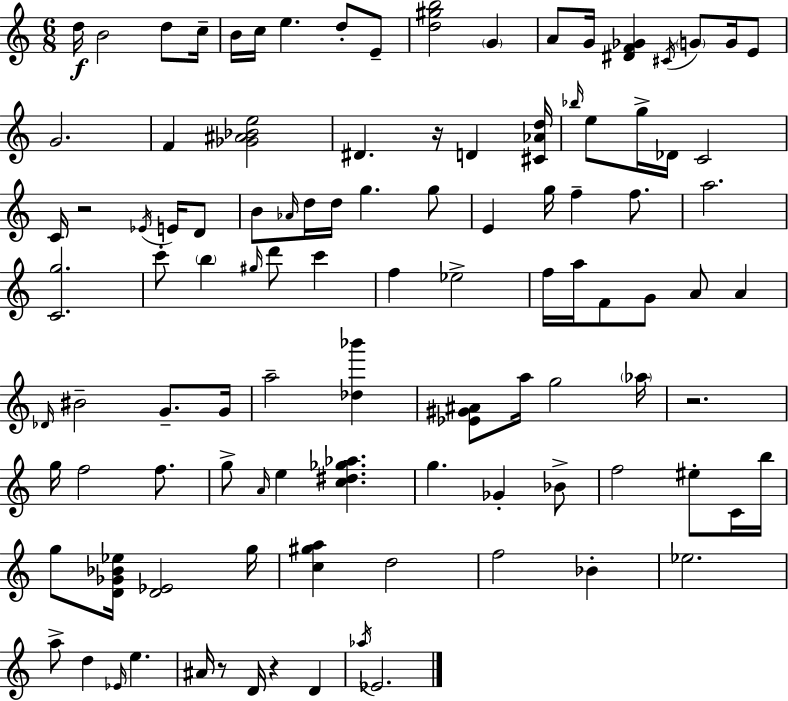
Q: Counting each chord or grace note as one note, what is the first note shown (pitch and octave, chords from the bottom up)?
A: D5